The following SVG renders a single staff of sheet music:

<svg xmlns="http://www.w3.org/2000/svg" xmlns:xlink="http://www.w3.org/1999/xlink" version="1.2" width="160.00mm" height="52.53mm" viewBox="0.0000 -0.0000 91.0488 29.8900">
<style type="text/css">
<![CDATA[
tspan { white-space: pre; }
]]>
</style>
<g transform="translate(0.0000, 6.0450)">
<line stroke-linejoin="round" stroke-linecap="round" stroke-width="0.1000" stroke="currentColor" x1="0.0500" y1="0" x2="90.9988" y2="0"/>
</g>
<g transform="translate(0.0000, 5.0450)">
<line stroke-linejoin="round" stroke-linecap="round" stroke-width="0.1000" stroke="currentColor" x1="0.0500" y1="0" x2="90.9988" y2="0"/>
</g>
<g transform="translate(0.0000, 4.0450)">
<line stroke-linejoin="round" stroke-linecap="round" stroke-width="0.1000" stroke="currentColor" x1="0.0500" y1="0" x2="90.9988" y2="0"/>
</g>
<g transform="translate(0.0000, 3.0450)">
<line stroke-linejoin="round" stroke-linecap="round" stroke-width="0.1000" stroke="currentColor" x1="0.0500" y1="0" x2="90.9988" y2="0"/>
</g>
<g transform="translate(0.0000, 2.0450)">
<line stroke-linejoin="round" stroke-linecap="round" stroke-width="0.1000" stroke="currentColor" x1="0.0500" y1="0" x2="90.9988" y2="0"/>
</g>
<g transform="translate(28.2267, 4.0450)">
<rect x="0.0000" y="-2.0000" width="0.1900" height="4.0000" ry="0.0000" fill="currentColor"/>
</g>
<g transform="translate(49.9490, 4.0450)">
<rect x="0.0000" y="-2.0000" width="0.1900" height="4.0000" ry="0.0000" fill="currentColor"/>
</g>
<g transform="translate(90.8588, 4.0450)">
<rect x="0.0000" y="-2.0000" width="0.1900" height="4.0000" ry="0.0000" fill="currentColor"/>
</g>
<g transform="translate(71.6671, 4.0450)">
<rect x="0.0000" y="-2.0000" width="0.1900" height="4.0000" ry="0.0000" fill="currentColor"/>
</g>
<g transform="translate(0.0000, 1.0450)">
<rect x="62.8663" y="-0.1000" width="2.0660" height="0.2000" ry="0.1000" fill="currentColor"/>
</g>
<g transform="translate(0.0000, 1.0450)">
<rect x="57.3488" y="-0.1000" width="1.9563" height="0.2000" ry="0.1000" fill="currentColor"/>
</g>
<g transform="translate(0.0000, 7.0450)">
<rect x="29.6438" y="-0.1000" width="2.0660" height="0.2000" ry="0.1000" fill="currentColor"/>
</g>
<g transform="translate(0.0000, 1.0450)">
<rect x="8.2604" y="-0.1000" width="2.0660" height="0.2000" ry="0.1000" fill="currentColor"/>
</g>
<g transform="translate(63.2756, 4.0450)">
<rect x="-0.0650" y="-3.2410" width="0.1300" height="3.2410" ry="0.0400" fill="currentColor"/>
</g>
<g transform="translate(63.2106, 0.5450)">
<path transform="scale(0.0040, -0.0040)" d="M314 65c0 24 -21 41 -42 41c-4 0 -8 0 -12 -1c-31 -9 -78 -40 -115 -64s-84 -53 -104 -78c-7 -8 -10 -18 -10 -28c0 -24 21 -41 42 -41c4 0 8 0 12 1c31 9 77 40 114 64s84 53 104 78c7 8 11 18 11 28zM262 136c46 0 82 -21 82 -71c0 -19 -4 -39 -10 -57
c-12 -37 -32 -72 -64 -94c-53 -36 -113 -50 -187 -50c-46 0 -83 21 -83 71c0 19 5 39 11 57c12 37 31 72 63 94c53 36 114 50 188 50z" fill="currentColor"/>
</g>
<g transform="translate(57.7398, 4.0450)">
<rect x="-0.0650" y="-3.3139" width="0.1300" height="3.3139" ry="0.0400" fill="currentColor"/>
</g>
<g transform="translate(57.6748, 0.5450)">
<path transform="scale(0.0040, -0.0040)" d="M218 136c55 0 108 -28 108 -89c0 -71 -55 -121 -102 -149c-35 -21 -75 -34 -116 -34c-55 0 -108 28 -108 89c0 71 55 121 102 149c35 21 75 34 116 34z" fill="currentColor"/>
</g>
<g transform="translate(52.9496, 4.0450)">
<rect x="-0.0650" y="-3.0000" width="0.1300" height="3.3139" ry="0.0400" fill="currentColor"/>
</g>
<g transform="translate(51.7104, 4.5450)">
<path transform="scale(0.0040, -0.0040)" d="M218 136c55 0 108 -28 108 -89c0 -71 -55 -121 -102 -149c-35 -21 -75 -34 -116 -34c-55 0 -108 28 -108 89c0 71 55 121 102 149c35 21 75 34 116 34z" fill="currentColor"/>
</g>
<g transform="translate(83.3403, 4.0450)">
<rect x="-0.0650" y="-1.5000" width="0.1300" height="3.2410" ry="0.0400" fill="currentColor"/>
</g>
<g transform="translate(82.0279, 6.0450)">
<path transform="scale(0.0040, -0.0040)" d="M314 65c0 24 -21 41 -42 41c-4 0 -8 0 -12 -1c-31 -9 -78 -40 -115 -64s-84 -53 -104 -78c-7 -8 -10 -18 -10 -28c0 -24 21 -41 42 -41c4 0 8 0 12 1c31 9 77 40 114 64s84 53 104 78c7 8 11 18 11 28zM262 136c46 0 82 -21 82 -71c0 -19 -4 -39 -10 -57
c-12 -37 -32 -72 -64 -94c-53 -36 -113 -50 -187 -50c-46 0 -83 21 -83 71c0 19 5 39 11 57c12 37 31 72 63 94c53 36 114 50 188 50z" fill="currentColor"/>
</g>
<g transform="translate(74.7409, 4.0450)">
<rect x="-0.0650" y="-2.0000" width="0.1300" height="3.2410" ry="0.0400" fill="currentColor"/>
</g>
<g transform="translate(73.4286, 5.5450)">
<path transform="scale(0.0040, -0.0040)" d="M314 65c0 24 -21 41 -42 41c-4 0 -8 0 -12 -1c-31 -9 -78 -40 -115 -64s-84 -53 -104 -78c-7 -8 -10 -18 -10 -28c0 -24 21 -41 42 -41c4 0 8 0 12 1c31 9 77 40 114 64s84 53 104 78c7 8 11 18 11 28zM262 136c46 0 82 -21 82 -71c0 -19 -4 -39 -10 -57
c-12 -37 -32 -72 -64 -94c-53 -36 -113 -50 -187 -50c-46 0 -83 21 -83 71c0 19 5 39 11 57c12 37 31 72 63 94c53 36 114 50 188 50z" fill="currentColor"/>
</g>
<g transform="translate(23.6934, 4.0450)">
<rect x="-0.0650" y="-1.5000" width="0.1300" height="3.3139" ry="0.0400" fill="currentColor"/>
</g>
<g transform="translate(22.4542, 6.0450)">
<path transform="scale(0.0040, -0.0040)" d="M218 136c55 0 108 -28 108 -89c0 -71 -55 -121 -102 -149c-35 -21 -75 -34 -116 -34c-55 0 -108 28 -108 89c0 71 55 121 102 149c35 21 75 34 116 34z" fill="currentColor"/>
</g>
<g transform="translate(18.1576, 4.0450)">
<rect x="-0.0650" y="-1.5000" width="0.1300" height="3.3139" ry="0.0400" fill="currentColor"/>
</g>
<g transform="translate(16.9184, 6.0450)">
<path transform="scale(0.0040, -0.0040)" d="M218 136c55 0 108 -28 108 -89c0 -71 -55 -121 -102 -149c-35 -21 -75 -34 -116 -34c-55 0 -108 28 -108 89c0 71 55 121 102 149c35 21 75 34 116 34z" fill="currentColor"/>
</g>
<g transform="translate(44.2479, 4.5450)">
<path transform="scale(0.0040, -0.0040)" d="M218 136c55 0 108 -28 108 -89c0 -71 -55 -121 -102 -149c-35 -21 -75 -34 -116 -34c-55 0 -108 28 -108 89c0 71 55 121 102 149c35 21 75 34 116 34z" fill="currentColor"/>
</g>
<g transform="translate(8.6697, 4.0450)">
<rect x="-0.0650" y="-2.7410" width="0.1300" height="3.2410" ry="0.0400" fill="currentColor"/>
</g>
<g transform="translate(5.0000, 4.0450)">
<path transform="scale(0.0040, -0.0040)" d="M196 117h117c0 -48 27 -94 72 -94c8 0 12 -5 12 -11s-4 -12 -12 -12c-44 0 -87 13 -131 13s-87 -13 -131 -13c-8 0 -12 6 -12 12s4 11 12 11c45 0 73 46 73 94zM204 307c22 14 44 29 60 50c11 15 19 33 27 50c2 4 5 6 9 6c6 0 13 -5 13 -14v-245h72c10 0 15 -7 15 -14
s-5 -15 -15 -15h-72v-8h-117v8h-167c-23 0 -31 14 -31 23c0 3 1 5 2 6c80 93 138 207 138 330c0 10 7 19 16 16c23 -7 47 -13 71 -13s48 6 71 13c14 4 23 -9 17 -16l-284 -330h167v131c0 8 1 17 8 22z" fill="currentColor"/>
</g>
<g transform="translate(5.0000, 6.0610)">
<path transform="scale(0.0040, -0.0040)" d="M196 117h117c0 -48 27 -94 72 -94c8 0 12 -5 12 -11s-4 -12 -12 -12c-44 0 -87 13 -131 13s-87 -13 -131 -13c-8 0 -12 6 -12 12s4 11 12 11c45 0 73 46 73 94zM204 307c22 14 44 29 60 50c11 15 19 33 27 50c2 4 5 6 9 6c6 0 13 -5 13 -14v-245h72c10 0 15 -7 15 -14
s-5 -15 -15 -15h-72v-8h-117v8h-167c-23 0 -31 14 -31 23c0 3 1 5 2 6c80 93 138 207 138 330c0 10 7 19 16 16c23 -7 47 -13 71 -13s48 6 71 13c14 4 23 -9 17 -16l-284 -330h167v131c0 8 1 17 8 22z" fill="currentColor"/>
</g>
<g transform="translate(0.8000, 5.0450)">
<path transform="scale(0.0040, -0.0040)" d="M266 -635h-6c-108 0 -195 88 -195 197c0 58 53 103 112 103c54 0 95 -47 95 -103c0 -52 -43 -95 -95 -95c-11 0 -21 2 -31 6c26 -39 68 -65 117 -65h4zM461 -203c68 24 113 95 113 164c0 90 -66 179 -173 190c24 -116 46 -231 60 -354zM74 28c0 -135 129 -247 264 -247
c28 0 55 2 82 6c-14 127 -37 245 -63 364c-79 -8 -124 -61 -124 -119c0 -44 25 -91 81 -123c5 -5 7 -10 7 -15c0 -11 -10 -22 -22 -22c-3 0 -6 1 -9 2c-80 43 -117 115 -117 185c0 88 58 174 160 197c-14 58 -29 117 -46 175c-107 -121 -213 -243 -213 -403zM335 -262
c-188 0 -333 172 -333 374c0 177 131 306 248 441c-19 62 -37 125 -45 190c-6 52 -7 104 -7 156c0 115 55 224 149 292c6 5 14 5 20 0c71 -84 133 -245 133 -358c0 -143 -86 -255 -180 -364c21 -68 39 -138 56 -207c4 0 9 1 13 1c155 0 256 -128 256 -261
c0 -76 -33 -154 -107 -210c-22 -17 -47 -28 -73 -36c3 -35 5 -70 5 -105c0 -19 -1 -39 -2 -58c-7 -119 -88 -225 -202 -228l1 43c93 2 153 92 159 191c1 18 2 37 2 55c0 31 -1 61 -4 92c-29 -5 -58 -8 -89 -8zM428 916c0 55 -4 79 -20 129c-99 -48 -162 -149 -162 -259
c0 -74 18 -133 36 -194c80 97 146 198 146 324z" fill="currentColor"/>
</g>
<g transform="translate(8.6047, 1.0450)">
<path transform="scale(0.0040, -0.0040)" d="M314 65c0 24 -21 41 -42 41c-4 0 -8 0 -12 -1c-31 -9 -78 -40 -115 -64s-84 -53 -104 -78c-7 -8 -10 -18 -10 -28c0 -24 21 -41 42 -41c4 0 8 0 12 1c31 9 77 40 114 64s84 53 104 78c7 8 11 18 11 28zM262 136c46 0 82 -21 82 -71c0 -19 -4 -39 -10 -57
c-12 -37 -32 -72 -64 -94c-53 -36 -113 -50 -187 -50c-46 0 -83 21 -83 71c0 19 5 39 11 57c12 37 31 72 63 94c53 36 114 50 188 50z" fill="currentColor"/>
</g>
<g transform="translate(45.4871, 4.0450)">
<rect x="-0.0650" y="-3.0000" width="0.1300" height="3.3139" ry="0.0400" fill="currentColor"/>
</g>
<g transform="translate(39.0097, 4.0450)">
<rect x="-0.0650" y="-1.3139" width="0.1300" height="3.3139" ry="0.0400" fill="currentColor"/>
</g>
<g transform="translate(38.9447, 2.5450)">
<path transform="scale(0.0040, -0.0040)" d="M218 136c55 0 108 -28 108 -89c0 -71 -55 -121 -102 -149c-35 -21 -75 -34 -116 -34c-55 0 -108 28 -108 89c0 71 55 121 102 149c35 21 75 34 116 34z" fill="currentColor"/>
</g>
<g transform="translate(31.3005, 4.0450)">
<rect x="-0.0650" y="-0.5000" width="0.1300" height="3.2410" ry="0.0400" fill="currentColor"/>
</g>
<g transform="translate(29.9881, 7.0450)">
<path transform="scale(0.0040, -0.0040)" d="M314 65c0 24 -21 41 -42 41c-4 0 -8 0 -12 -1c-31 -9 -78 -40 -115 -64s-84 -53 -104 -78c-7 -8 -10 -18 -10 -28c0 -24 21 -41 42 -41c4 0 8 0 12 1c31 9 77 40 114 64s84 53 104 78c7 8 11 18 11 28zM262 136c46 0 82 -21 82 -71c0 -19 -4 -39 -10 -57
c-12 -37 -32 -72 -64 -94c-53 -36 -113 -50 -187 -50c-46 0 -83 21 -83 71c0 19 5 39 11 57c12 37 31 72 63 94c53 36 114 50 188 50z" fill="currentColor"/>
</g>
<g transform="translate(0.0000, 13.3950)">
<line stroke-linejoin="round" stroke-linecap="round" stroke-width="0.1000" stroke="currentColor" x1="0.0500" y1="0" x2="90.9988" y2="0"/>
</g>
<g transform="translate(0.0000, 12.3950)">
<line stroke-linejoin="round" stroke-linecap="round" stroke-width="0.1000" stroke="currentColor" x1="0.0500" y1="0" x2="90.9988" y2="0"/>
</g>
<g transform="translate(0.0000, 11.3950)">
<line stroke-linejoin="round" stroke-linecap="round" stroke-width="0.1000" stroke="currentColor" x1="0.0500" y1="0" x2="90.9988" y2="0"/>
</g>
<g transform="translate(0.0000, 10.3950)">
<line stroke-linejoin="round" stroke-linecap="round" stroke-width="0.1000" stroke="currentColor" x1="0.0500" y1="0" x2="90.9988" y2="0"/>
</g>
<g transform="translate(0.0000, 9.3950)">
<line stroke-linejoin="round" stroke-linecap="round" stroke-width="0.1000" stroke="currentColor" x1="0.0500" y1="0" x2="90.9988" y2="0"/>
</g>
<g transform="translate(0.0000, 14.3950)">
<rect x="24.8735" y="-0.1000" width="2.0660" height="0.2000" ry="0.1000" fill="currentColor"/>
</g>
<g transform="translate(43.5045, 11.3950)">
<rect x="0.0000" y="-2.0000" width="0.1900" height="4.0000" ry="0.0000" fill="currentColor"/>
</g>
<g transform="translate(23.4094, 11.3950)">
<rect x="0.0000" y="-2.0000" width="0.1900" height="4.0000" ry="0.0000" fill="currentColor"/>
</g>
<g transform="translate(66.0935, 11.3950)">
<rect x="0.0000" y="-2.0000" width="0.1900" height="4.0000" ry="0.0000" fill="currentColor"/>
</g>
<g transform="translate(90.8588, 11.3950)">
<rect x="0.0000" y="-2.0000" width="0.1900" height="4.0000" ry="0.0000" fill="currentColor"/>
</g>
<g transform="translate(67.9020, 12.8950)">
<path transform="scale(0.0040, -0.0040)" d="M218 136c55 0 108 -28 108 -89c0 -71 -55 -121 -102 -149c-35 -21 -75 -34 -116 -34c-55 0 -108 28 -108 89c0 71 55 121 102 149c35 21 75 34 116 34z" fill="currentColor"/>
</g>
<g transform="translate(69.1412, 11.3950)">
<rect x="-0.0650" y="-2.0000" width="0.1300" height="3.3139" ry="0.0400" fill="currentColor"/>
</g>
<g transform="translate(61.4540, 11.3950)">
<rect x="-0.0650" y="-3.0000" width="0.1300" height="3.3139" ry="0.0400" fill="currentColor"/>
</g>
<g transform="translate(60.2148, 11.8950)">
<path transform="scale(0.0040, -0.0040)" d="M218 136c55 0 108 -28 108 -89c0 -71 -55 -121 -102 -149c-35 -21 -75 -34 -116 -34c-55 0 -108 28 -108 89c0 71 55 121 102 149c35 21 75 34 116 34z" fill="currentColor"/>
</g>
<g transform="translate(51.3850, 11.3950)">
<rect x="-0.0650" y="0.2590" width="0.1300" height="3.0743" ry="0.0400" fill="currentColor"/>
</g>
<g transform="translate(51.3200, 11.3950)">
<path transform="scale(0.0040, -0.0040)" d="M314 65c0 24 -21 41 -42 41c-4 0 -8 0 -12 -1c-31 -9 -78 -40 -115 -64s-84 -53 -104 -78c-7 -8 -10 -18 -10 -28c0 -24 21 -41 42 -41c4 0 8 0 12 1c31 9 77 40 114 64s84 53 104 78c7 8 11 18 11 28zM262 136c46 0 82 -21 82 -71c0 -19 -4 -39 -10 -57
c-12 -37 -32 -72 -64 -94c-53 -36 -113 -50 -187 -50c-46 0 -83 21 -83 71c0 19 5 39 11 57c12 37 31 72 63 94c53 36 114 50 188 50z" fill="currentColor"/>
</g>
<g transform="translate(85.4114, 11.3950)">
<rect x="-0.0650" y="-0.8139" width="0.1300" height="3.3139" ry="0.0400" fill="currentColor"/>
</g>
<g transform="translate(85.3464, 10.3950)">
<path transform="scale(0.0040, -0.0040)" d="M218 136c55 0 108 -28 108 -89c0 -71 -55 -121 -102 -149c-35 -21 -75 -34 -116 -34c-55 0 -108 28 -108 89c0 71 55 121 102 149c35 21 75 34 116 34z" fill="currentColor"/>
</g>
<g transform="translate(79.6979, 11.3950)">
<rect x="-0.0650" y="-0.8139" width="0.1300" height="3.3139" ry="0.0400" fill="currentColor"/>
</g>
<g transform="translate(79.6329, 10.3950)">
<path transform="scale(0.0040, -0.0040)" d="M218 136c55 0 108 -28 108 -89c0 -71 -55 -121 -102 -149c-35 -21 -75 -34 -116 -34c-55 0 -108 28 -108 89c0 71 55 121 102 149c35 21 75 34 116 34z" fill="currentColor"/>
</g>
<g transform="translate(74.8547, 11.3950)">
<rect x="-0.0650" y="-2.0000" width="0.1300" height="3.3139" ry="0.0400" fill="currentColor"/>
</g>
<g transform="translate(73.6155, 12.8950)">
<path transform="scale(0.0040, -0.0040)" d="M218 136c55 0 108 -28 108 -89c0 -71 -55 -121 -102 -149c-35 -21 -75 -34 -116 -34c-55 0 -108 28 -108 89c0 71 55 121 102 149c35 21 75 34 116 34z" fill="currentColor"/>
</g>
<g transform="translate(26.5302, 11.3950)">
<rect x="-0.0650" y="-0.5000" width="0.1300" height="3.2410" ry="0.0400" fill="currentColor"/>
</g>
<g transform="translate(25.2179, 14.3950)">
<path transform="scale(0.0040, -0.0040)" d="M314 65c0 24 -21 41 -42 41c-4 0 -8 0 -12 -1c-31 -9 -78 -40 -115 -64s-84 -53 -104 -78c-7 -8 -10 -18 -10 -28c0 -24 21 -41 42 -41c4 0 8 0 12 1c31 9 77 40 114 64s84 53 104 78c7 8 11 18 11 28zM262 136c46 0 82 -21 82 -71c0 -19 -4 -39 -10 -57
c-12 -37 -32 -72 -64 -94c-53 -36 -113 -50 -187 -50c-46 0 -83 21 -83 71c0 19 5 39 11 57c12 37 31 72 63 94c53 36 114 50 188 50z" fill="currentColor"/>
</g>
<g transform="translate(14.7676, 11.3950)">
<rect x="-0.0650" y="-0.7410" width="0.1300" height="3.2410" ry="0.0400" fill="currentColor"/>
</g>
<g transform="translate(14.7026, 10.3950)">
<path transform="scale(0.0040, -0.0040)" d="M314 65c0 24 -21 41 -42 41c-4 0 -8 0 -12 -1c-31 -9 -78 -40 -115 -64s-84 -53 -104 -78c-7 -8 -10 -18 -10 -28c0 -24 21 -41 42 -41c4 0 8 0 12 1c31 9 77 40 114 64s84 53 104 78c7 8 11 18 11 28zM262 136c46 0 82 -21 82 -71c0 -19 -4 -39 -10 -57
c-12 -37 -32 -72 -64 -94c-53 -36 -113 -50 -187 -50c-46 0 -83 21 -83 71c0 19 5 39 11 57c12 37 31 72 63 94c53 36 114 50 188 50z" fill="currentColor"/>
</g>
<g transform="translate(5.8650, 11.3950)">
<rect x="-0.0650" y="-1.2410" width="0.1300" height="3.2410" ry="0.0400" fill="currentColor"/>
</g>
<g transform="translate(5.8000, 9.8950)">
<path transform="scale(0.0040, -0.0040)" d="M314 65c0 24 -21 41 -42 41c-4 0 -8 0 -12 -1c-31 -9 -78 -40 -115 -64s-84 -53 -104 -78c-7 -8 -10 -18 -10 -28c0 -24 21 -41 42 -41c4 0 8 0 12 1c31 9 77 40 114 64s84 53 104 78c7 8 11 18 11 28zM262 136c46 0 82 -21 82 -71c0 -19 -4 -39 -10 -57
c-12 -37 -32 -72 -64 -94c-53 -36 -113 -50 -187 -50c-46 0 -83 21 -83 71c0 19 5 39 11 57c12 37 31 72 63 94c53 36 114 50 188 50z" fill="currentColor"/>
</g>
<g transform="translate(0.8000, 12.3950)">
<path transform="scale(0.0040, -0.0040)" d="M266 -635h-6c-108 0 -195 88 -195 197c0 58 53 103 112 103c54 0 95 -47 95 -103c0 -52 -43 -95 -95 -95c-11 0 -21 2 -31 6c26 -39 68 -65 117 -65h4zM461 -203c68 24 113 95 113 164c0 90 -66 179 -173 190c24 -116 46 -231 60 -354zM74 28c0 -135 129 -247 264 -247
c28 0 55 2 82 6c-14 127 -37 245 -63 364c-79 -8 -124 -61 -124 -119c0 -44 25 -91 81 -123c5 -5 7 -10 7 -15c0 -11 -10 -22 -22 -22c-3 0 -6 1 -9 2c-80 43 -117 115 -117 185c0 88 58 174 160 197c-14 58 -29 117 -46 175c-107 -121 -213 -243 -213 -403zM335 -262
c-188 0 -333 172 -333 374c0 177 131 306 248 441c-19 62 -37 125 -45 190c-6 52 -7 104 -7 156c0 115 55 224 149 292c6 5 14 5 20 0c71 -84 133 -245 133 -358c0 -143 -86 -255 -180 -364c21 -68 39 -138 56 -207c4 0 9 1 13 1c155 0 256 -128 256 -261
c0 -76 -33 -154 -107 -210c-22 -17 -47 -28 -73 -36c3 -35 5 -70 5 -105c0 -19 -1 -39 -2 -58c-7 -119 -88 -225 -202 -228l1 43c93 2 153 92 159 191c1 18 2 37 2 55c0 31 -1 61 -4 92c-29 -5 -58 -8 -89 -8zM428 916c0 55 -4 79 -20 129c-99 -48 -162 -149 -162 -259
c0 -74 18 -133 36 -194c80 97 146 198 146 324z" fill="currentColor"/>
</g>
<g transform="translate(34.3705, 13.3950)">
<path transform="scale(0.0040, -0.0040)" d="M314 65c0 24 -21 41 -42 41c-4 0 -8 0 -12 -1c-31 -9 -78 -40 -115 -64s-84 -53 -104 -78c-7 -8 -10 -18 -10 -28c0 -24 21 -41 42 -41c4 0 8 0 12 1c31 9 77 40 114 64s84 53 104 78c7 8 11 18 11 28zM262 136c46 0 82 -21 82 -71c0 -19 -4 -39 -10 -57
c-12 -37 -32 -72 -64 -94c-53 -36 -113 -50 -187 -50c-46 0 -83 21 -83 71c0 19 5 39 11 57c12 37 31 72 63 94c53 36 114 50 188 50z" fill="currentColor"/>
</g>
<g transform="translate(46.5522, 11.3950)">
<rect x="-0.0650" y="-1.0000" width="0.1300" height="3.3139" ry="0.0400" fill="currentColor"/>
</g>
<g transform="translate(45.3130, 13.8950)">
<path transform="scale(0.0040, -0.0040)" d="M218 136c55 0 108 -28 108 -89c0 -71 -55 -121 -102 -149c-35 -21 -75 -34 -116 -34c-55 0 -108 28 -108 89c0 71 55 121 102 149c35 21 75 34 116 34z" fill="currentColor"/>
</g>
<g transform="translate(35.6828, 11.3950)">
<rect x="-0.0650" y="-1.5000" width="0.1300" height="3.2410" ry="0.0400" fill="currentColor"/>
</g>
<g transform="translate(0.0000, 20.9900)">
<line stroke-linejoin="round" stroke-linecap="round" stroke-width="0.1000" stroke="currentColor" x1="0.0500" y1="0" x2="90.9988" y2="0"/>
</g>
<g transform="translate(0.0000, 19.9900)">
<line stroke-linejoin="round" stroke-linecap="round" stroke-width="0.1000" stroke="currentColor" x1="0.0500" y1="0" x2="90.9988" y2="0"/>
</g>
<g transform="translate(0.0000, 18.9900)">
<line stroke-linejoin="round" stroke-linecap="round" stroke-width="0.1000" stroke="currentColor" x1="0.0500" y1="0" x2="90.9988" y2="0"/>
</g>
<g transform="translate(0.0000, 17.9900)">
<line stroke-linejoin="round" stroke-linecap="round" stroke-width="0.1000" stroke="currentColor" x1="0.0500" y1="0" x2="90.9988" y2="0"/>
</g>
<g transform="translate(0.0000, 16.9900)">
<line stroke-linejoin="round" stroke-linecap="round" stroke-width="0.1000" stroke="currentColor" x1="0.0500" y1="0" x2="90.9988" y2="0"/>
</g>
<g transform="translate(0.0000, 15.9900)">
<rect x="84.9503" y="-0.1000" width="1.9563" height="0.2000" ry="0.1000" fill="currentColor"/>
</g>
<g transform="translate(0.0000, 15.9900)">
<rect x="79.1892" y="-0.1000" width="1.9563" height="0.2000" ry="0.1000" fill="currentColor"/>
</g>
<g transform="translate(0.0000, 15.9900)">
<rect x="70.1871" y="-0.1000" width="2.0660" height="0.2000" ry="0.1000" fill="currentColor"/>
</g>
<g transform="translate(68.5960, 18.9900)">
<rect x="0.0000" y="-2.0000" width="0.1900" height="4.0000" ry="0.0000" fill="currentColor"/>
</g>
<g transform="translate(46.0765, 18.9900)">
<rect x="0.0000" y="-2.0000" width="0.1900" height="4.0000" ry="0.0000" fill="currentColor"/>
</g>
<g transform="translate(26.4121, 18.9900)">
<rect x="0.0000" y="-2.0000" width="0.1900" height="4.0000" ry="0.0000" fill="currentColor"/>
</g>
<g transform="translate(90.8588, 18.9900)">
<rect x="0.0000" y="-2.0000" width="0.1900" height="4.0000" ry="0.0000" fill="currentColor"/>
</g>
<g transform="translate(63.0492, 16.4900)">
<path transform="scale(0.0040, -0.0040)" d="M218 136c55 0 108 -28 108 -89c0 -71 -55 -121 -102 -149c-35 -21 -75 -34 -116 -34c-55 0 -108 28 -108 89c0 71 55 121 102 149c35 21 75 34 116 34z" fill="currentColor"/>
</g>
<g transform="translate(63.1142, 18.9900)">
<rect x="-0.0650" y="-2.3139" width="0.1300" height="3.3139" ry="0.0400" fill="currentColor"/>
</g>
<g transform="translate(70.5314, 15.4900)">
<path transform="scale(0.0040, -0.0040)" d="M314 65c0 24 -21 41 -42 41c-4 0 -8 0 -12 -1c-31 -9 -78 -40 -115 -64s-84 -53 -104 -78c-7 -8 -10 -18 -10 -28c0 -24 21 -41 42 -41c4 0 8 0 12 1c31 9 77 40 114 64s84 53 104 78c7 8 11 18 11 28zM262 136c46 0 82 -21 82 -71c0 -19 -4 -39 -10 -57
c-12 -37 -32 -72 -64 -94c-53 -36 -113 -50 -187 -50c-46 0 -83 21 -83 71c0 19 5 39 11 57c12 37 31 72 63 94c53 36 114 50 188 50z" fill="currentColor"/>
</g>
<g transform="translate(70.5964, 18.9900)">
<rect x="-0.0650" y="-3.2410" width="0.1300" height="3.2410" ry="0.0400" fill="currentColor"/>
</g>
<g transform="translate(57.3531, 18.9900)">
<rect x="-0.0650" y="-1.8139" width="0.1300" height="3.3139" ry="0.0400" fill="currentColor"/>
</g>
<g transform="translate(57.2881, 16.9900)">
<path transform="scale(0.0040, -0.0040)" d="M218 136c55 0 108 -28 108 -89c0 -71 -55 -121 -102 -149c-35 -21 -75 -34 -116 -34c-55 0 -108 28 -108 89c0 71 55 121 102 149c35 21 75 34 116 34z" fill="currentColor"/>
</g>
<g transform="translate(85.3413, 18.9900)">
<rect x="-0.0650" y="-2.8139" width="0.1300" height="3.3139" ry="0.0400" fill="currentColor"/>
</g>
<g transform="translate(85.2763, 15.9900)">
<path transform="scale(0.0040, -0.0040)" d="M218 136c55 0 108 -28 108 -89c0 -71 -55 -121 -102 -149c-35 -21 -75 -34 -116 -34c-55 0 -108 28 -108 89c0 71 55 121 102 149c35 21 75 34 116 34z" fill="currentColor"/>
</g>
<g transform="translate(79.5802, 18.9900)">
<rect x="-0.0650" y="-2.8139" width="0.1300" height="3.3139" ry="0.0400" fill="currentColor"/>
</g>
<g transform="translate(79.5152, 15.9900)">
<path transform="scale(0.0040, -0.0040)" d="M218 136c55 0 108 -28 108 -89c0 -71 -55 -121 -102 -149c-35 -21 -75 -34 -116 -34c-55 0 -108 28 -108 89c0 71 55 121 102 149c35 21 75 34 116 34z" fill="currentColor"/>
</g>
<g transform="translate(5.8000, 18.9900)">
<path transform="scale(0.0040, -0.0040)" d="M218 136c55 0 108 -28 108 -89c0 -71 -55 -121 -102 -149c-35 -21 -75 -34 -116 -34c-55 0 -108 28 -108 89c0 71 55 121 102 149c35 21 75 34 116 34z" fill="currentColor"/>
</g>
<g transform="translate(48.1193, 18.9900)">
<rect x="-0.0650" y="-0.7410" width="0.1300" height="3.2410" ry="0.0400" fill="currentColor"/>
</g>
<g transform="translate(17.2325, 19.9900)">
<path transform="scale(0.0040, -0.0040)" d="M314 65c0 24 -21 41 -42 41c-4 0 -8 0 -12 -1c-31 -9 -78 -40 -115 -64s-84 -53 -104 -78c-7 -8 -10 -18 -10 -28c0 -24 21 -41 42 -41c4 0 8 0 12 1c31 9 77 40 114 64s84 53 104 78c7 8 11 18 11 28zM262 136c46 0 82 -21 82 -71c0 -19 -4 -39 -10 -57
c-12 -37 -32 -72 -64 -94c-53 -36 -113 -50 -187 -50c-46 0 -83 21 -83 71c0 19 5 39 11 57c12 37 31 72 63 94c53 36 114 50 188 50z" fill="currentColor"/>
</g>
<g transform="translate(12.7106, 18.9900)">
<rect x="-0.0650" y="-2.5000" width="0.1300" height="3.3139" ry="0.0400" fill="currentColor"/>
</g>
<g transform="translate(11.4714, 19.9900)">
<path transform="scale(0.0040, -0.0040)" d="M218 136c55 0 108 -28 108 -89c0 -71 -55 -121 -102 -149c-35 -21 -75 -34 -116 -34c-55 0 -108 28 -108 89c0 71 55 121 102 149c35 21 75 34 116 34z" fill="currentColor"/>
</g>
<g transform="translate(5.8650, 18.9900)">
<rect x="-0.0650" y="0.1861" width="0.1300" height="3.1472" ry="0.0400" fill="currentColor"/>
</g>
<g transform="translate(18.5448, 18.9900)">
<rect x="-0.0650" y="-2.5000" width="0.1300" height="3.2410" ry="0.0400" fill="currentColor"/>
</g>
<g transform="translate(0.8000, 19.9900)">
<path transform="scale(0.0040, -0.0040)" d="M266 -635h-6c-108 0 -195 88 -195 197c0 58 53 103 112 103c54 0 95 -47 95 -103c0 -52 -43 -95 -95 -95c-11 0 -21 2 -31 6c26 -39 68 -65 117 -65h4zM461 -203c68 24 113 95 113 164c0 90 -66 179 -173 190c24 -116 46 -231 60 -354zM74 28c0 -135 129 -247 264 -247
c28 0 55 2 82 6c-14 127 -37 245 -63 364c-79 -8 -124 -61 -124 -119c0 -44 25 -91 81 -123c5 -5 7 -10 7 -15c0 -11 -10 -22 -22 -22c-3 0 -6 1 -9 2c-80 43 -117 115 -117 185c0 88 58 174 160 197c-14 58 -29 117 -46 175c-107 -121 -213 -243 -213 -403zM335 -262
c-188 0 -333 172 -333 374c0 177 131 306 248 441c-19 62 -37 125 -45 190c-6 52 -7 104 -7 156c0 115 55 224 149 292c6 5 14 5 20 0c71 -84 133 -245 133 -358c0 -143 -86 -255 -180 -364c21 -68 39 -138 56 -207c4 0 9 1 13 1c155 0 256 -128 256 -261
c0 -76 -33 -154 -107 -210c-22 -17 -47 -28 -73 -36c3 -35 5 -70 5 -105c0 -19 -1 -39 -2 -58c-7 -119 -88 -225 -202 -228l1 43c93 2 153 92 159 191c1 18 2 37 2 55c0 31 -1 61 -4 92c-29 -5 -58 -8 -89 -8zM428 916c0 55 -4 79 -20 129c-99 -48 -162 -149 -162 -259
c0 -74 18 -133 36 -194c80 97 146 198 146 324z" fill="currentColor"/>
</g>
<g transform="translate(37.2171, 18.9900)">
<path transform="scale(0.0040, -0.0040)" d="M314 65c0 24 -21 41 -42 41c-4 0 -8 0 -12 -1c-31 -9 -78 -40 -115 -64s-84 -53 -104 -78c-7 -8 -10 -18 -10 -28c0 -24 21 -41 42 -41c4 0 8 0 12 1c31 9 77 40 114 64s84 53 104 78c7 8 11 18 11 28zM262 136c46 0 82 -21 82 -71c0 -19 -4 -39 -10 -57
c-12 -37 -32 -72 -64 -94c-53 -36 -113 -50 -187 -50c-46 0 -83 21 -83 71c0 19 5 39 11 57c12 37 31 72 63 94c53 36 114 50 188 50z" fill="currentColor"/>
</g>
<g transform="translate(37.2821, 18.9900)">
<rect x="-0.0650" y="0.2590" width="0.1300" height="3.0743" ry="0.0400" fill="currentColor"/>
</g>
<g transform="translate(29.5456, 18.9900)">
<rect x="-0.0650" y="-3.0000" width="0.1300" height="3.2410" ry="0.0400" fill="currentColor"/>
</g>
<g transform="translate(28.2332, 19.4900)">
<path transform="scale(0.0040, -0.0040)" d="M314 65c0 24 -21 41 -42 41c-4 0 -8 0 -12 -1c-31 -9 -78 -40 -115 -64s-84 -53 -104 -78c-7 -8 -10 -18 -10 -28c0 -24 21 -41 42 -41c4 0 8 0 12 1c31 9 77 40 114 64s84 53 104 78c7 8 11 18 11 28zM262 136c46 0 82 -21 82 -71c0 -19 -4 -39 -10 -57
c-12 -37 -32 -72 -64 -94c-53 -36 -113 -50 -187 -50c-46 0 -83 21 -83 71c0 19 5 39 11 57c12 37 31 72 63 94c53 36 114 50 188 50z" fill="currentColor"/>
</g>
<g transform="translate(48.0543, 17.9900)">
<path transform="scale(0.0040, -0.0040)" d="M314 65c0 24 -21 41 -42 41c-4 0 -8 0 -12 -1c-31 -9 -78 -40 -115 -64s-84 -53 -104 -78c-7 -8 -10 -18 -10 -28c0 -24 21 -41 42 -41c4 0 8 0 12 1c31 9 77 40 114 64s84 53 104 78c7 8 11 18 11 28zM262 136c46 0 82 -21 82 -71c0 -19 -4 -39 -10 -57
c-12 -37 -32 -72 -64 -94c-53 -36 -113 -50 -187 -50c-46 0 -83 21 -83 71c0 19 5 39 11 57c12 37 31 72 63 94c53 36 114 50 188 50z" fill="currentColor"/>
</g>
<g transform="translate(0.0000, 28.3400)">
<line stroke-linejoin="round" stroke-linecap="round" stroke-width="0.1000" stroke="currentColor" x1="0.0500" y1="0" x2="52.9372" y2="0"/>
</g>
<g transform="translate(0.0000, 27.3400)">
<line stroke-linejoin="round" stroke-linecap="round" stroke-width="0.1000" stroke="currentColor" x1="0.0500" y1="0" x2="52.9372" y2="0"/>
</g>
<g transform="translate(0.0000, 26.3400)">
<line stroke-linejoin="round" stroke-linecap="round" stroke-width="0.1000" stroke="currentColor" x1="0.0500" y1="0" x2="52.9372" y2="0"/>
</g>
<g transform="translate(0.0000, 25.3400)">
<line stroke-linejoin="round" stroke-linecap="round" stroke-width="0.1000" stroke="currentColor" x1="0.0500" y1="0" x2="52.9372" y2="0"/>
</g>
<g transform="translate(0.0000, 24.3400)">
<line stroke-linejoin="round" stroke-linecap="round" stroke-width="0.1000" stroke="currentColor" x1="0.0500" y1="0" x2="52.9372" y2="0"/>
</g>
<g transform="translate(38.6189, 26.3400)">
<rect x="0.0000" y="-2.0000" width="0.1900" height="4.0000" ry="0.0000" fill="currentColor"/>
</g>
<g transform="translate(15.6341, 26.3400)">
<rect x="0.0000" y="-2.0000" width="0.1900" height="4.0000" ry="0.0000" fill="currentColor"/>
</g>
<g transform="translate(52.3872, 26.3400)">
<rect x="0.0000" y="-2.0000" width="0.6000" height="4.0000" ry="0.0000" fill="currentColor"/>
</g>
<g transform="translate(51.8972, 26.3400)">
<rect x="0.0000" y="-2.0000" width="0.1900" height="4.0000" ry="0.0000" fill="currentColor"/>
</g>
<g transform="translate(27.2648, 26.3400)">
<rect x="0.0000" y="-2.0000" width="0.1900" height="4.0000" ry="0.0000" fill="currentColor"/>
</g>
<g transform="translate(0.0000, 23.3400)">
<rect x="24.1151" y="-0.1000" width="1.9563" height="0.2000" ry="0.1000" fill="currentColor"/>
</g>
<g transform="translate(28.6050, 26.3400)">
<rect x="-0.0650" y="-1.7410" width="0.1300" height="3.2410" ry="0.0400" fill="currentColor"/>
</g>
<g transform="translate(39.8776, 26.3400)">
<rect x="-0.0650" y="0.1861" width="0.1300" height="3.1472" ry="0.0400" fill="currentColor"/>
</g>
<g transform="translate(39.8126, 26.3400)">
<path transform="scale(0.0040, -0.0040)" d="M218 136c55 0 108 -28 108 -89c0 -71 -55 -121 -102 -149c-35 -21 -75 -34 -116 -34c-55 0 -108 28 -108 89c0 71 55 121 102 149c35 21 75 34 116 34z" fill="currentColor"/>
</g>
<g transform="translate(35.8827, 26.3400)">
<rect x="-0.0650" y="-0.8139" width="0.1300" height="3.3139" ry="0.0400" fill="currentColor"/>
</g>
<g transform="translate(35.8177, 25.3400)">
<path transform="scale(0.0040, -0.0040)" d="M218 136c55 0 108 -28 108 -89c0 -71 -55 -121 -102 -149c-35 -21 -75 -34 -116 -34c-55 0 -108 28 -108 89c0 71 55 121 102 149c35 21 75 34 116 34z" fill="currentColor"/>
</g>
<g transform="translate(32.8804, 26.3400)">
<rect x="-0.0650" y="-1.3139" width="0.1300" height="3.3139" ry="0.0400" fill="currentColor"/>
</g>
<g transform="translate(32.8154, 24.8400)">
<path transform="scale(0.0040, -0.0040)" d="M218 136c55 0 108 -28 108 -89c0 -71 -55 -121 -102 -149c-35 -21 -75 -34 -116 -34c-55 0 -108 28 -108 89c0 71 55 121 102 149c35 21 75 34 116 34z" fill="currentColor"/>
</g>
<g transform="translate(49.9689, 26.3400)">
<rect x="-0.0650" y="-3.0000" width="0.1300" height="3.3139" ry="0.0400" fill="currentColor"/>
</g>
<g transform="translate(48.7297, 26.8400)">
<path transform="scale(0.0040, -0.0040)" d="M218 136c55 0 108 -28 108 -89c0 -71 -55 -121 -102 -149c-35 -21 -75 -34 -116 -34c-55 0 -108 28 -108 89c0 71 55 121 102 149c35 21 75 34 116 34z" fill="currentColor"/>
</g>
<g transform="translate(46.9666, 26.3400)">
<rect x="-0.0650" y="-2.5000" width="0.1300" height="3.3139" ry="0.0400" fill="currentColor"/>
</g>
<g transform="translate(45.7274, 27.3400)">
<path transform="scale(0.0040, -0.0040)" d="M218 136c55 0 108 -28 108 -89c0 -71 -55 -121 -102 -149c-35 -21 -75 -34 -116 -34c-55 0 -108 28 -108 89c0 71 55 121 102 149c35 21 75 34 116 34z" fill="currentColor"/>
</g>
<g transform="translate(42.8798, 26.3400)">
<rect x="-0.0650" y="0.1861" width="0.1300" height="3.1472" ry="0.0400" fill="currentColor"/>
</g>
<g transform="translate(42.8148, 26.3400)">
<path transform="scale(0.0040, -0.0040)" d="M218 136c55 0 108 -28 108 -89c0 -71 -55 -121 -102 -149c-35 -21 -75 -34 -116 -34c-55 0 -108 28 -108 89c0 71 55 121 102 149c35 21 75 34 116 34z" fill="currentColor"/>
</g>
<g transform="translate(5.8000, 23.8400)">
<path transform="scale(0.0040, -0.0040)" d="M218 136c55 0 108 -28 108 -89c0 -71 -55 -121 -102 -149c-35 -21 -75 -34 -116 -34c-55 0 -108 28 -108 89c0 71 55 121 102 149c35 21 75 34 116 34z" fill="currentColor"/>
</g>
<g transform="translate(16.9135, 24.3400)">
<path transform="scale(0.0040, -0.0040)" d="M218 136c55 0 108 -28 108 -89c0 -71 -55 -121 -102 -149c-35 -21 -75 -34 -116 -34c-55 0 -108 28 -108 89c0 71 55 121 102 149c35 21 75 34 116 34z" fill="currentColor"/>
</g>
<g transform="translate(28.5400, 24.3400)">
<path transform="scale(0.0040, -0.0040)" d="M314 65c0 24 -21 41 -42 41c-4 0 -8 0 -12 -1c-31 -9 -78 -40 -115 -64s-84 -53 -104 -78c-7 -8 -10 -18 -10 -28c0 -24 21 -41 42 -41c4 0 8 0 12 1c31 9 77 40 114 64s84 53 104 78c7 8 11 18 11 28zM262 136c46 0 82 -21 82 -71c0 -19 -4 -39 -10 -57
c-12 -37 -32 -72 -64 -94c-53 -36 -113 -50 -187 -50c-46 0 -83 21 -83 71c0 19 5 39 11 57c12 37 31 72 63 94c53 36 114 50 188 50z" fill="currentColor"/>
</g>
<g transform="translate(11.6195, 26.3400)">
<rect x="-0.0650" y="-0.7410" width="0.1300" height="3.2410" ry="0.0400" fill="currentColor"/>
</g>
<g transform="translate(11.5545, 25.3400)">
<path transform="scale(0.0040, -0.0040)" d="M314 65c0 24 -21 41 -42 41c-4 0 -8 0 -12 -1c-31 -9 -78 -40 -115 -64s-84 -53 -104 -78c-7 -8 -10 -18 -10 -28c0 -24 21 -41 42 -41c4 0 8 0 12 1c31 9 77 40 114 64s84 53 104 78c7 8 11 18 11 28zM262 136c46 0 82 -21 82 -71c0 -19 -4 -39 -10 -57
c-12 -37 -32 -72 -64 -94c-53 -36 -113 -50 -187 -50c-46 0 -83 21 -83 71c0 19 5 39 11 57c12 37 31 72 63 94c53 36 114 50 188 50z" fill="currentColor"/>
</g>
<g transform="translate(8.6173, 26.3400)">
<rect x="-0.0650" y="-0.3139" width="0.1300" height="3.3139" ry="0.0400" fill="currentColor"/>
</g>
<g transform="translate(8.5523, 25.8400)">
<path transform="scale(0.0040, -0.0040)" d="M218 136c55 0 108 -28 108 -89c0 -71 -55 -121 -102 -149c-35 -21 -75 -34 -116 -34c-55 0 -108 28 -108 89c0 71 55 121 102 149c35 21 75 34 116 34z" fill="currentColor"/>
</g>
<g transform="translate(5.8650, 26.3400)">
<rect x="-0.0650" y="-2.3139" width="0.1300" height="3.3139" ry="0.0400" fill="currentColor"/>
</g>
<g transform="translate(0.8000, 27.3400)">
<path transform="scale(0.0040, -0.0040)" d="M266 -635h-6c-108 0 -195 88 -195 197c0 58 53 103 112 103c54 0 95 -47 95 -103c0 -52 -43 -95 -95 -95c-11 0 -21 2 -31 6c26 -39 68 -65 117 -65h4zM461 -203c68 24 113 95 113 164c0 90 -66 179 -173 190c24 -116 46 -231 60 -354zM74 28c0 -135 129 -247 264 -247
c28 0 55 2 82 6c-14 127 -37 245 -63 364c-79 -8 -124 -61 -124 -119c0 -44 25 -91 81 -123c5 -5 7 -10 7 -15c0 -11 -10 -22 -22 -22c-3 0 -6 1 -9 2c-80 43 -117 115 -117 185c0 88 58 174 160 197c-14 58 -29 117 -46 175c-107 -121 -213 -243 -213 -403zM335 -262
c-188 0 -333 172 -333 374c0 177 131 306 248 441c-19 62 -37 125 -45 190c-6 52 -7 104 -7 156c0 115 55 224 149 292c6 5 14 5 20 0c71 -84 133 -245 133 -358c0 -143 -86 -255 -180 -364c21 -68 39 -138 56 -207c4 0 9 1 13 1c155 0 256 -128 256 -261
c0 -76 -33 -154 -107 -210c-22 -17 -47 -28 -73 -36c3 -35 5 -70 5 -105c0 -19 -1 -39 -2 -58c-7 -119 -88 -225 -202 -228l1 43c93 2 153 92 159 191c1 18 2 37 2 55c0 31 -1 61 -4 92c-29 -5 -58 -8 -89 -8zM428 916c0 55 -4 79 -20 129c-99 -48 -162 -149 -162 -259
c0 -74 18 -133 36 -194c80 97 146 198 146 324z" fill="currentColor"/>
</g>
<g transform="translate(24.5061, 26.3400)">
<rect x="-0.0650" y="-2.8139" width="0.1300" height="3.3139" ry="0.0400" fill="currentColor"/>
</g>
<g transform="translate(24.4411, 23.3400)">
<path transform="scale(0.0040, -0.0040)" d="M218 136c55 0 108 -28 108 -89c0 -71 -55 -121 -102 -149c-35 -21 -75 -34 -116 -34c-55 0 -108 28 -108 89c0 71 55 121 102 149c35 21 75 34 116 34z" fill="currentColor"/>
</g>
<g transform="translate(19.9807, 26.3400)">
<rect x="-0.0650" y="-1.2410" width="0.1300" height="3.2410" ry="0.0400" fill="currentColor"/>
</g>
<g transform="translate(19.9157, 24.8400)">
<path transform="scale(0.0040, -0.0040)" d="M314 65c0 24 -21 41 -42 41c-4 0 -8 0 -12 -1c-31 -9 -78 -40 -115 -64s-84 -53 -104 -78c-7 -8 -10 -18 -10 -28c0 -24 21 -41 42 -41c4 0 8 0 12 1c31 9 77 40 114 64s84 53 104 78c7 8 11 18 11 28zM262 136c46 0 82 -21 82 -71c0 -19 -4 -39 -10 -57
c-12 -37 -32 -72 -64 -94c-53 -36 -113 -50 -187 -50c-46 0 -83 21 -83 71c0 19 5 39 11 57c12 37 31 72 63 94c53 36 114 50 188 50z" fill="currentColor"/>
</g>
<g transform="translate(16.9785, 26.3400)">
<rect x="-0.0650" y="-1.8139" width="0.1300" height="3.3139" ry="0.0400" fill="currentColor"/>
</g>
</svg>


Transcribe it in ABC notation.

X:1
T:
M:4/4
L:1/8
K:C
a4 E2 E2 | C4 e2 A2 | A2 b2 b4 | F4 E4 |
e4 d4 | C4 E4 | D2 B4 A2 | F2 F2 d2 d2 |
B2 G2 G4 | A4 B4 | d4 f2 g2 | b4 a2 a2 |
g2 c2 d4 | f2 e4 a2 | f4 e2 d2 | B2 B2 G2 A2 |]